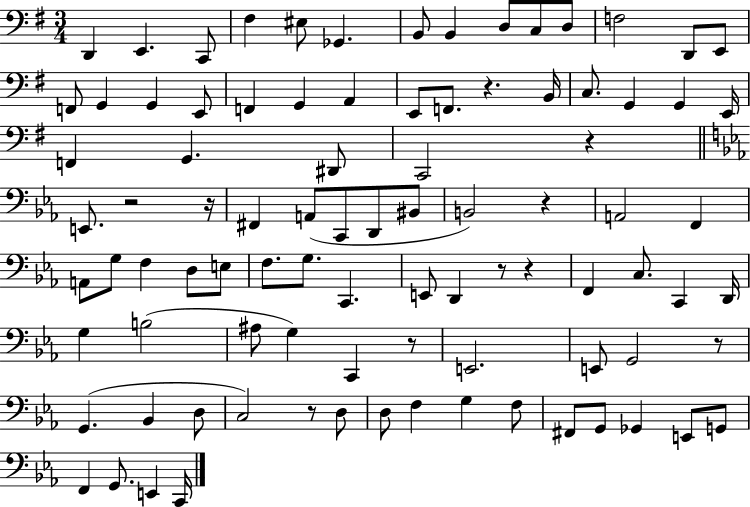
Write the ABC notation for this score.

X:1
T:
M:3/4
L:1/8
K:G clef=bass
D,,2 E,,3 C,, | F,2 ^E, _G,,3 | B,, B,,2 D, C, D, | =F,4 D,, E,, |
=F,, G,,2 G,,2 E,, | =F,,2 G,,2 A,,2 | E,, =F,,3/2 z3 B,,/2 | C,3/2 G,,2 G,,2 E,,/2 |
=F,,2 G,,3 ^D,, | C,,4 z2 ||
K:Eb clef=bass
=E,,3/2 z4 z/2 | ^F,,2 (=A,, C,, D,, ^B,, | =B,,4) z2 | =A,,4 F,,2 |
=A,, G, F,2 D, =E, | F,3/2 G,3/2 C,,3 | =E,, D,,2 z z2 | F,,2 C,3/2 C,,2 D,,/2 |
G,2 (=B,4 | ^A, G,2) C,,2 z | =E,,6 | =E,, G,,4 z |
(G,,3 B,,2 D, | C,4) z D, | D, F,2 G,2 F, | ^F,, G,, _G,,2 =E,, =G,, |
F,,2 G,,3/2 =E,,2 C,,/2 |]